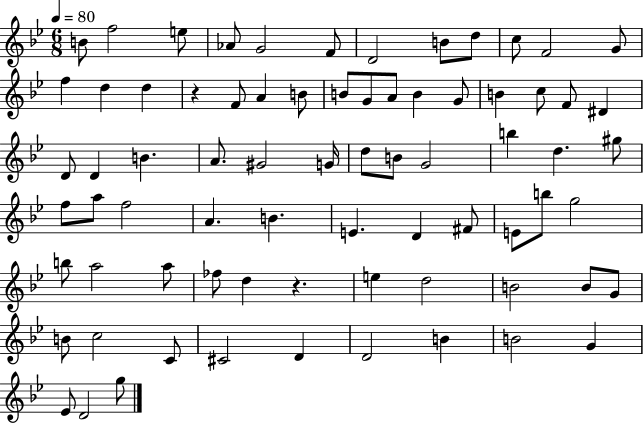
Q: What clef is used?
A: treble